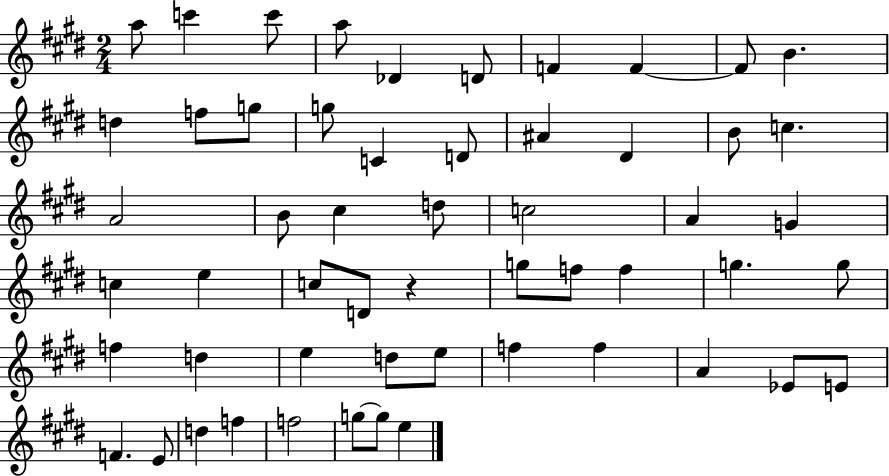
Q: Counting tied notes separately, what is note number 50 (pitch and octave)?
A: F5